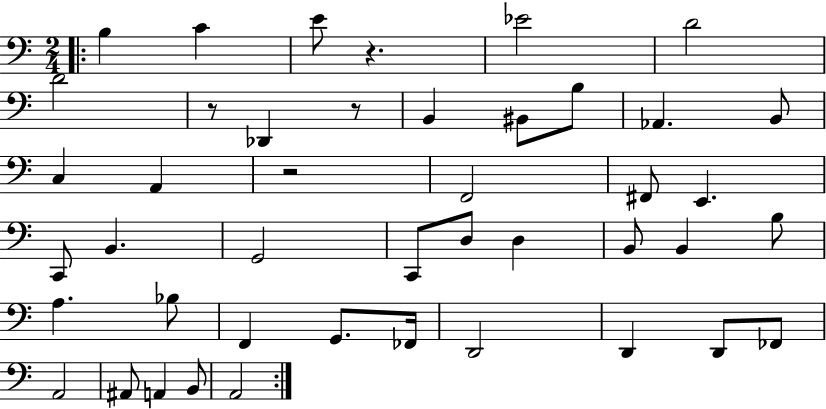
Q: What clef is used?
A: bass